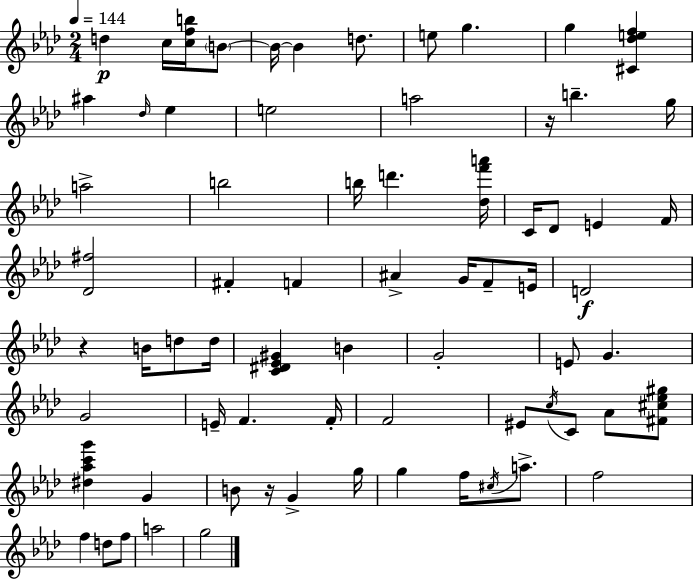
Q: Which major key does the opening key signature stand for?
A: Ab major